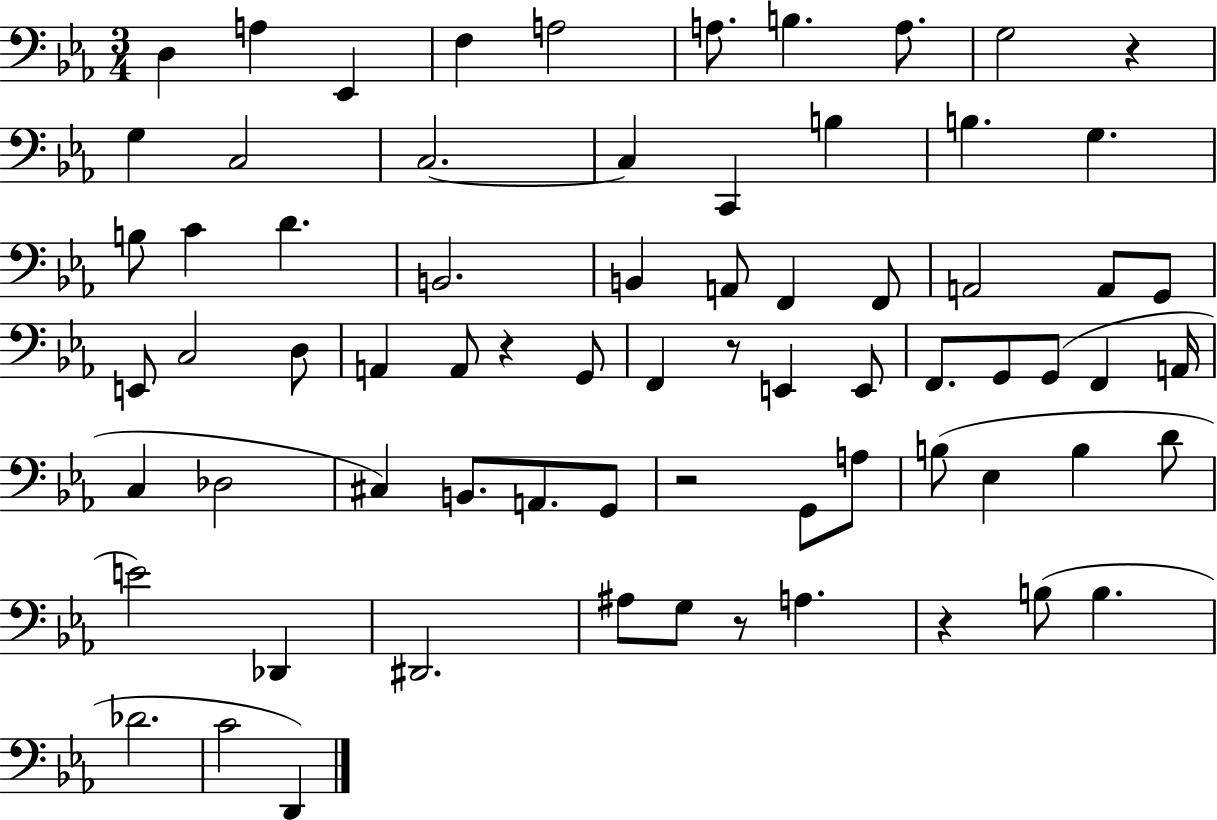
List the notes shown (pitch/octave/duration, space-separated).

D3/q A3/q Eb2/q F3/q A3/h A3/e. B3/q. A3/e. G3/h R/q G3/q C3/h C3/h. C3/q C2/q B3/q B3/q. G3/q. B3/e C4/q D4/q. B2/h. B2/q A2/e F2/q F2/e A2/h A2/e G2/e E2/e C3/h D3/e A2/q A2/e R/q G2/e F2/q R/e E2/q E2/e F2/e. G2/e G2/e F2/q A2/s C3/q Db3/h C#3/q B2/e. A2/e. G2/e R/h G2/e A3/e B3/e Eb3/q B3/q D4/e E4/h Db2/q D#2/h. A#3/e G3/e R/e A3/q. R/q B3/e B3/q. Db4/h. C4/h D2/q